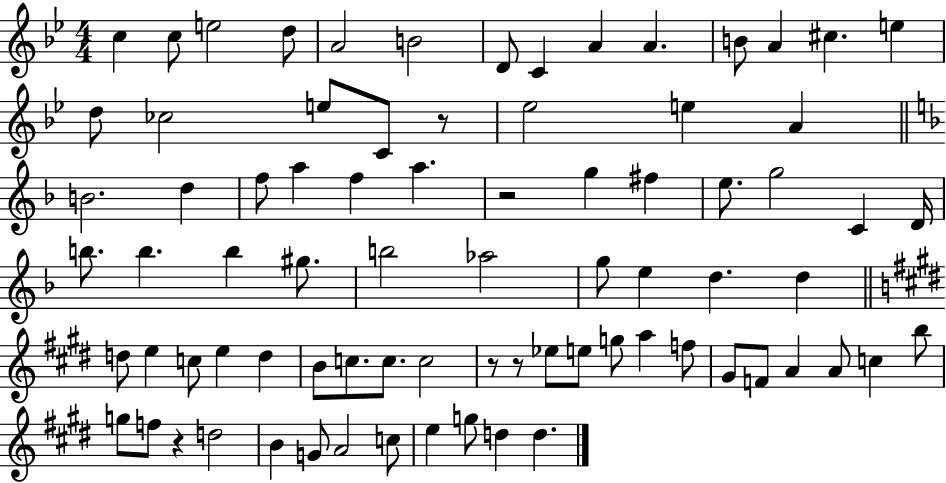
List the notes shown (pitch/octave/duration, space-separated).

C5/q C5/e E5/h D5/e A4/h B4/h D4/e C4/q A4/q A4/q. B4/e A4/q C#5/q. E5/q D5/e Cb5/h E5/e C4/e R/e Eb5/h E5/q A4/q B4/h. D5/q F5/e A5/q F5/q A5/q. R/h G5/q F#5/q E5/e. G5/h C4/q D4/s B5/e. B5/q. B5/q G#5/e. B5/h Ab5/h G5/e E5/q D5/q. D5/q D5/e E5/q C5/e E5/q D5/q B4/e C5/e. C5/e. C5/h R/e R/e Eb5/e E5/e G5/e A5/q F5/e G#4/e F4/e A4/q A4/e C5/q B5/e G5/e F5/e R/q D5/h B4/q G4/e A4/h C5/e E5/q G5/e D5/q D5/q.